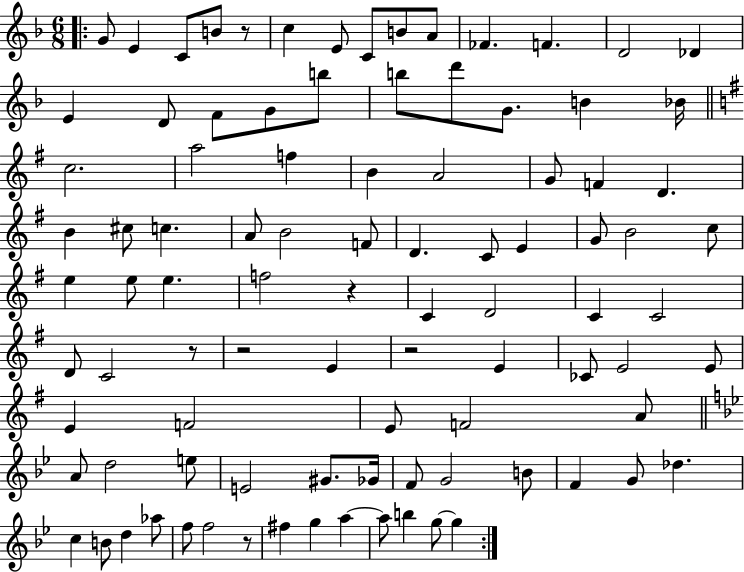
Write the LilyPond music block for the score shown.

{
  \clef treble
  \numericTimeSignature
  \time 6/8
  \key f \major
  \repeat volta 2 { \bar ".|:" g'8 e'4 c'8 b'8 r8 | c''4 e'8 c'8 b'8 a'8 | fes'4. f'4. | d'2 des'4 | \break e'4 d'8 f'8 g'8 b''8 | b''8 d'''8 g'8. b'4 bes'16 | \bar "||" \break \key g \major c''2. | a''2 f''4 | b'4 a'2 | g'8 f'4 d'4. | \break b'4 cis''8 c''4. | a'8 b'2 f'8 | d'4. c'8 e'4 | g'8 b'2 c''8 | \break e''4 e''8 e''4. | f''2 r4 | c'4 d'2 | c'4 c'2 | \break d'8 c'2 r8 | r2 e'4 | r2 e'4 | ces'8 e'2 e'8 | \break e'4 f'2 | e'8 f'2 a'8 | \bar "||" \break \key bes \major a'8 d''2 e''8 | e'2 gis'8. ges'16 | f'8 g'2 b'8 | f'4 g'8 des''4. | \break c''4 b'8 d''4 aes''8 | f''8 f''2 r8 | fis''4 g''4 a''4~ | a''8 b''4 g''8~ g''4 | \break }
}